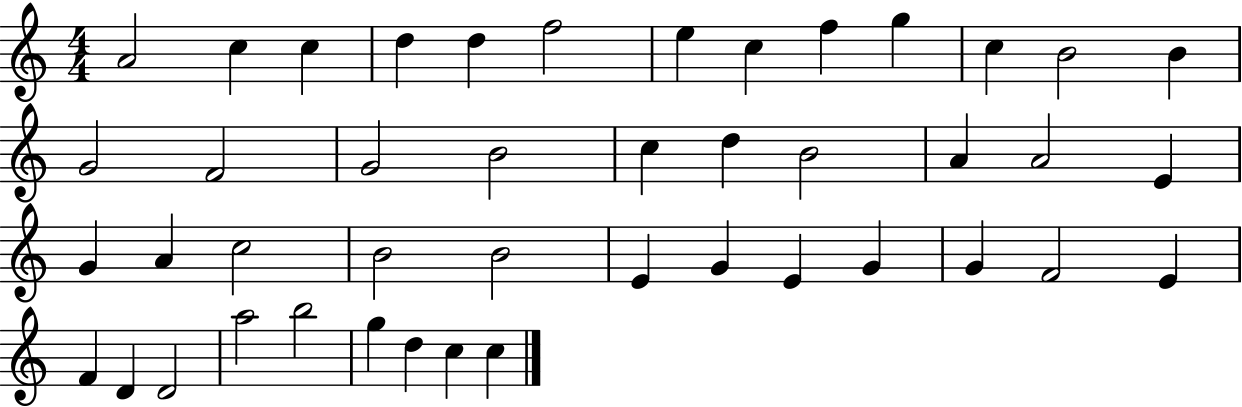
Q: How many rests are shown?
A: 0